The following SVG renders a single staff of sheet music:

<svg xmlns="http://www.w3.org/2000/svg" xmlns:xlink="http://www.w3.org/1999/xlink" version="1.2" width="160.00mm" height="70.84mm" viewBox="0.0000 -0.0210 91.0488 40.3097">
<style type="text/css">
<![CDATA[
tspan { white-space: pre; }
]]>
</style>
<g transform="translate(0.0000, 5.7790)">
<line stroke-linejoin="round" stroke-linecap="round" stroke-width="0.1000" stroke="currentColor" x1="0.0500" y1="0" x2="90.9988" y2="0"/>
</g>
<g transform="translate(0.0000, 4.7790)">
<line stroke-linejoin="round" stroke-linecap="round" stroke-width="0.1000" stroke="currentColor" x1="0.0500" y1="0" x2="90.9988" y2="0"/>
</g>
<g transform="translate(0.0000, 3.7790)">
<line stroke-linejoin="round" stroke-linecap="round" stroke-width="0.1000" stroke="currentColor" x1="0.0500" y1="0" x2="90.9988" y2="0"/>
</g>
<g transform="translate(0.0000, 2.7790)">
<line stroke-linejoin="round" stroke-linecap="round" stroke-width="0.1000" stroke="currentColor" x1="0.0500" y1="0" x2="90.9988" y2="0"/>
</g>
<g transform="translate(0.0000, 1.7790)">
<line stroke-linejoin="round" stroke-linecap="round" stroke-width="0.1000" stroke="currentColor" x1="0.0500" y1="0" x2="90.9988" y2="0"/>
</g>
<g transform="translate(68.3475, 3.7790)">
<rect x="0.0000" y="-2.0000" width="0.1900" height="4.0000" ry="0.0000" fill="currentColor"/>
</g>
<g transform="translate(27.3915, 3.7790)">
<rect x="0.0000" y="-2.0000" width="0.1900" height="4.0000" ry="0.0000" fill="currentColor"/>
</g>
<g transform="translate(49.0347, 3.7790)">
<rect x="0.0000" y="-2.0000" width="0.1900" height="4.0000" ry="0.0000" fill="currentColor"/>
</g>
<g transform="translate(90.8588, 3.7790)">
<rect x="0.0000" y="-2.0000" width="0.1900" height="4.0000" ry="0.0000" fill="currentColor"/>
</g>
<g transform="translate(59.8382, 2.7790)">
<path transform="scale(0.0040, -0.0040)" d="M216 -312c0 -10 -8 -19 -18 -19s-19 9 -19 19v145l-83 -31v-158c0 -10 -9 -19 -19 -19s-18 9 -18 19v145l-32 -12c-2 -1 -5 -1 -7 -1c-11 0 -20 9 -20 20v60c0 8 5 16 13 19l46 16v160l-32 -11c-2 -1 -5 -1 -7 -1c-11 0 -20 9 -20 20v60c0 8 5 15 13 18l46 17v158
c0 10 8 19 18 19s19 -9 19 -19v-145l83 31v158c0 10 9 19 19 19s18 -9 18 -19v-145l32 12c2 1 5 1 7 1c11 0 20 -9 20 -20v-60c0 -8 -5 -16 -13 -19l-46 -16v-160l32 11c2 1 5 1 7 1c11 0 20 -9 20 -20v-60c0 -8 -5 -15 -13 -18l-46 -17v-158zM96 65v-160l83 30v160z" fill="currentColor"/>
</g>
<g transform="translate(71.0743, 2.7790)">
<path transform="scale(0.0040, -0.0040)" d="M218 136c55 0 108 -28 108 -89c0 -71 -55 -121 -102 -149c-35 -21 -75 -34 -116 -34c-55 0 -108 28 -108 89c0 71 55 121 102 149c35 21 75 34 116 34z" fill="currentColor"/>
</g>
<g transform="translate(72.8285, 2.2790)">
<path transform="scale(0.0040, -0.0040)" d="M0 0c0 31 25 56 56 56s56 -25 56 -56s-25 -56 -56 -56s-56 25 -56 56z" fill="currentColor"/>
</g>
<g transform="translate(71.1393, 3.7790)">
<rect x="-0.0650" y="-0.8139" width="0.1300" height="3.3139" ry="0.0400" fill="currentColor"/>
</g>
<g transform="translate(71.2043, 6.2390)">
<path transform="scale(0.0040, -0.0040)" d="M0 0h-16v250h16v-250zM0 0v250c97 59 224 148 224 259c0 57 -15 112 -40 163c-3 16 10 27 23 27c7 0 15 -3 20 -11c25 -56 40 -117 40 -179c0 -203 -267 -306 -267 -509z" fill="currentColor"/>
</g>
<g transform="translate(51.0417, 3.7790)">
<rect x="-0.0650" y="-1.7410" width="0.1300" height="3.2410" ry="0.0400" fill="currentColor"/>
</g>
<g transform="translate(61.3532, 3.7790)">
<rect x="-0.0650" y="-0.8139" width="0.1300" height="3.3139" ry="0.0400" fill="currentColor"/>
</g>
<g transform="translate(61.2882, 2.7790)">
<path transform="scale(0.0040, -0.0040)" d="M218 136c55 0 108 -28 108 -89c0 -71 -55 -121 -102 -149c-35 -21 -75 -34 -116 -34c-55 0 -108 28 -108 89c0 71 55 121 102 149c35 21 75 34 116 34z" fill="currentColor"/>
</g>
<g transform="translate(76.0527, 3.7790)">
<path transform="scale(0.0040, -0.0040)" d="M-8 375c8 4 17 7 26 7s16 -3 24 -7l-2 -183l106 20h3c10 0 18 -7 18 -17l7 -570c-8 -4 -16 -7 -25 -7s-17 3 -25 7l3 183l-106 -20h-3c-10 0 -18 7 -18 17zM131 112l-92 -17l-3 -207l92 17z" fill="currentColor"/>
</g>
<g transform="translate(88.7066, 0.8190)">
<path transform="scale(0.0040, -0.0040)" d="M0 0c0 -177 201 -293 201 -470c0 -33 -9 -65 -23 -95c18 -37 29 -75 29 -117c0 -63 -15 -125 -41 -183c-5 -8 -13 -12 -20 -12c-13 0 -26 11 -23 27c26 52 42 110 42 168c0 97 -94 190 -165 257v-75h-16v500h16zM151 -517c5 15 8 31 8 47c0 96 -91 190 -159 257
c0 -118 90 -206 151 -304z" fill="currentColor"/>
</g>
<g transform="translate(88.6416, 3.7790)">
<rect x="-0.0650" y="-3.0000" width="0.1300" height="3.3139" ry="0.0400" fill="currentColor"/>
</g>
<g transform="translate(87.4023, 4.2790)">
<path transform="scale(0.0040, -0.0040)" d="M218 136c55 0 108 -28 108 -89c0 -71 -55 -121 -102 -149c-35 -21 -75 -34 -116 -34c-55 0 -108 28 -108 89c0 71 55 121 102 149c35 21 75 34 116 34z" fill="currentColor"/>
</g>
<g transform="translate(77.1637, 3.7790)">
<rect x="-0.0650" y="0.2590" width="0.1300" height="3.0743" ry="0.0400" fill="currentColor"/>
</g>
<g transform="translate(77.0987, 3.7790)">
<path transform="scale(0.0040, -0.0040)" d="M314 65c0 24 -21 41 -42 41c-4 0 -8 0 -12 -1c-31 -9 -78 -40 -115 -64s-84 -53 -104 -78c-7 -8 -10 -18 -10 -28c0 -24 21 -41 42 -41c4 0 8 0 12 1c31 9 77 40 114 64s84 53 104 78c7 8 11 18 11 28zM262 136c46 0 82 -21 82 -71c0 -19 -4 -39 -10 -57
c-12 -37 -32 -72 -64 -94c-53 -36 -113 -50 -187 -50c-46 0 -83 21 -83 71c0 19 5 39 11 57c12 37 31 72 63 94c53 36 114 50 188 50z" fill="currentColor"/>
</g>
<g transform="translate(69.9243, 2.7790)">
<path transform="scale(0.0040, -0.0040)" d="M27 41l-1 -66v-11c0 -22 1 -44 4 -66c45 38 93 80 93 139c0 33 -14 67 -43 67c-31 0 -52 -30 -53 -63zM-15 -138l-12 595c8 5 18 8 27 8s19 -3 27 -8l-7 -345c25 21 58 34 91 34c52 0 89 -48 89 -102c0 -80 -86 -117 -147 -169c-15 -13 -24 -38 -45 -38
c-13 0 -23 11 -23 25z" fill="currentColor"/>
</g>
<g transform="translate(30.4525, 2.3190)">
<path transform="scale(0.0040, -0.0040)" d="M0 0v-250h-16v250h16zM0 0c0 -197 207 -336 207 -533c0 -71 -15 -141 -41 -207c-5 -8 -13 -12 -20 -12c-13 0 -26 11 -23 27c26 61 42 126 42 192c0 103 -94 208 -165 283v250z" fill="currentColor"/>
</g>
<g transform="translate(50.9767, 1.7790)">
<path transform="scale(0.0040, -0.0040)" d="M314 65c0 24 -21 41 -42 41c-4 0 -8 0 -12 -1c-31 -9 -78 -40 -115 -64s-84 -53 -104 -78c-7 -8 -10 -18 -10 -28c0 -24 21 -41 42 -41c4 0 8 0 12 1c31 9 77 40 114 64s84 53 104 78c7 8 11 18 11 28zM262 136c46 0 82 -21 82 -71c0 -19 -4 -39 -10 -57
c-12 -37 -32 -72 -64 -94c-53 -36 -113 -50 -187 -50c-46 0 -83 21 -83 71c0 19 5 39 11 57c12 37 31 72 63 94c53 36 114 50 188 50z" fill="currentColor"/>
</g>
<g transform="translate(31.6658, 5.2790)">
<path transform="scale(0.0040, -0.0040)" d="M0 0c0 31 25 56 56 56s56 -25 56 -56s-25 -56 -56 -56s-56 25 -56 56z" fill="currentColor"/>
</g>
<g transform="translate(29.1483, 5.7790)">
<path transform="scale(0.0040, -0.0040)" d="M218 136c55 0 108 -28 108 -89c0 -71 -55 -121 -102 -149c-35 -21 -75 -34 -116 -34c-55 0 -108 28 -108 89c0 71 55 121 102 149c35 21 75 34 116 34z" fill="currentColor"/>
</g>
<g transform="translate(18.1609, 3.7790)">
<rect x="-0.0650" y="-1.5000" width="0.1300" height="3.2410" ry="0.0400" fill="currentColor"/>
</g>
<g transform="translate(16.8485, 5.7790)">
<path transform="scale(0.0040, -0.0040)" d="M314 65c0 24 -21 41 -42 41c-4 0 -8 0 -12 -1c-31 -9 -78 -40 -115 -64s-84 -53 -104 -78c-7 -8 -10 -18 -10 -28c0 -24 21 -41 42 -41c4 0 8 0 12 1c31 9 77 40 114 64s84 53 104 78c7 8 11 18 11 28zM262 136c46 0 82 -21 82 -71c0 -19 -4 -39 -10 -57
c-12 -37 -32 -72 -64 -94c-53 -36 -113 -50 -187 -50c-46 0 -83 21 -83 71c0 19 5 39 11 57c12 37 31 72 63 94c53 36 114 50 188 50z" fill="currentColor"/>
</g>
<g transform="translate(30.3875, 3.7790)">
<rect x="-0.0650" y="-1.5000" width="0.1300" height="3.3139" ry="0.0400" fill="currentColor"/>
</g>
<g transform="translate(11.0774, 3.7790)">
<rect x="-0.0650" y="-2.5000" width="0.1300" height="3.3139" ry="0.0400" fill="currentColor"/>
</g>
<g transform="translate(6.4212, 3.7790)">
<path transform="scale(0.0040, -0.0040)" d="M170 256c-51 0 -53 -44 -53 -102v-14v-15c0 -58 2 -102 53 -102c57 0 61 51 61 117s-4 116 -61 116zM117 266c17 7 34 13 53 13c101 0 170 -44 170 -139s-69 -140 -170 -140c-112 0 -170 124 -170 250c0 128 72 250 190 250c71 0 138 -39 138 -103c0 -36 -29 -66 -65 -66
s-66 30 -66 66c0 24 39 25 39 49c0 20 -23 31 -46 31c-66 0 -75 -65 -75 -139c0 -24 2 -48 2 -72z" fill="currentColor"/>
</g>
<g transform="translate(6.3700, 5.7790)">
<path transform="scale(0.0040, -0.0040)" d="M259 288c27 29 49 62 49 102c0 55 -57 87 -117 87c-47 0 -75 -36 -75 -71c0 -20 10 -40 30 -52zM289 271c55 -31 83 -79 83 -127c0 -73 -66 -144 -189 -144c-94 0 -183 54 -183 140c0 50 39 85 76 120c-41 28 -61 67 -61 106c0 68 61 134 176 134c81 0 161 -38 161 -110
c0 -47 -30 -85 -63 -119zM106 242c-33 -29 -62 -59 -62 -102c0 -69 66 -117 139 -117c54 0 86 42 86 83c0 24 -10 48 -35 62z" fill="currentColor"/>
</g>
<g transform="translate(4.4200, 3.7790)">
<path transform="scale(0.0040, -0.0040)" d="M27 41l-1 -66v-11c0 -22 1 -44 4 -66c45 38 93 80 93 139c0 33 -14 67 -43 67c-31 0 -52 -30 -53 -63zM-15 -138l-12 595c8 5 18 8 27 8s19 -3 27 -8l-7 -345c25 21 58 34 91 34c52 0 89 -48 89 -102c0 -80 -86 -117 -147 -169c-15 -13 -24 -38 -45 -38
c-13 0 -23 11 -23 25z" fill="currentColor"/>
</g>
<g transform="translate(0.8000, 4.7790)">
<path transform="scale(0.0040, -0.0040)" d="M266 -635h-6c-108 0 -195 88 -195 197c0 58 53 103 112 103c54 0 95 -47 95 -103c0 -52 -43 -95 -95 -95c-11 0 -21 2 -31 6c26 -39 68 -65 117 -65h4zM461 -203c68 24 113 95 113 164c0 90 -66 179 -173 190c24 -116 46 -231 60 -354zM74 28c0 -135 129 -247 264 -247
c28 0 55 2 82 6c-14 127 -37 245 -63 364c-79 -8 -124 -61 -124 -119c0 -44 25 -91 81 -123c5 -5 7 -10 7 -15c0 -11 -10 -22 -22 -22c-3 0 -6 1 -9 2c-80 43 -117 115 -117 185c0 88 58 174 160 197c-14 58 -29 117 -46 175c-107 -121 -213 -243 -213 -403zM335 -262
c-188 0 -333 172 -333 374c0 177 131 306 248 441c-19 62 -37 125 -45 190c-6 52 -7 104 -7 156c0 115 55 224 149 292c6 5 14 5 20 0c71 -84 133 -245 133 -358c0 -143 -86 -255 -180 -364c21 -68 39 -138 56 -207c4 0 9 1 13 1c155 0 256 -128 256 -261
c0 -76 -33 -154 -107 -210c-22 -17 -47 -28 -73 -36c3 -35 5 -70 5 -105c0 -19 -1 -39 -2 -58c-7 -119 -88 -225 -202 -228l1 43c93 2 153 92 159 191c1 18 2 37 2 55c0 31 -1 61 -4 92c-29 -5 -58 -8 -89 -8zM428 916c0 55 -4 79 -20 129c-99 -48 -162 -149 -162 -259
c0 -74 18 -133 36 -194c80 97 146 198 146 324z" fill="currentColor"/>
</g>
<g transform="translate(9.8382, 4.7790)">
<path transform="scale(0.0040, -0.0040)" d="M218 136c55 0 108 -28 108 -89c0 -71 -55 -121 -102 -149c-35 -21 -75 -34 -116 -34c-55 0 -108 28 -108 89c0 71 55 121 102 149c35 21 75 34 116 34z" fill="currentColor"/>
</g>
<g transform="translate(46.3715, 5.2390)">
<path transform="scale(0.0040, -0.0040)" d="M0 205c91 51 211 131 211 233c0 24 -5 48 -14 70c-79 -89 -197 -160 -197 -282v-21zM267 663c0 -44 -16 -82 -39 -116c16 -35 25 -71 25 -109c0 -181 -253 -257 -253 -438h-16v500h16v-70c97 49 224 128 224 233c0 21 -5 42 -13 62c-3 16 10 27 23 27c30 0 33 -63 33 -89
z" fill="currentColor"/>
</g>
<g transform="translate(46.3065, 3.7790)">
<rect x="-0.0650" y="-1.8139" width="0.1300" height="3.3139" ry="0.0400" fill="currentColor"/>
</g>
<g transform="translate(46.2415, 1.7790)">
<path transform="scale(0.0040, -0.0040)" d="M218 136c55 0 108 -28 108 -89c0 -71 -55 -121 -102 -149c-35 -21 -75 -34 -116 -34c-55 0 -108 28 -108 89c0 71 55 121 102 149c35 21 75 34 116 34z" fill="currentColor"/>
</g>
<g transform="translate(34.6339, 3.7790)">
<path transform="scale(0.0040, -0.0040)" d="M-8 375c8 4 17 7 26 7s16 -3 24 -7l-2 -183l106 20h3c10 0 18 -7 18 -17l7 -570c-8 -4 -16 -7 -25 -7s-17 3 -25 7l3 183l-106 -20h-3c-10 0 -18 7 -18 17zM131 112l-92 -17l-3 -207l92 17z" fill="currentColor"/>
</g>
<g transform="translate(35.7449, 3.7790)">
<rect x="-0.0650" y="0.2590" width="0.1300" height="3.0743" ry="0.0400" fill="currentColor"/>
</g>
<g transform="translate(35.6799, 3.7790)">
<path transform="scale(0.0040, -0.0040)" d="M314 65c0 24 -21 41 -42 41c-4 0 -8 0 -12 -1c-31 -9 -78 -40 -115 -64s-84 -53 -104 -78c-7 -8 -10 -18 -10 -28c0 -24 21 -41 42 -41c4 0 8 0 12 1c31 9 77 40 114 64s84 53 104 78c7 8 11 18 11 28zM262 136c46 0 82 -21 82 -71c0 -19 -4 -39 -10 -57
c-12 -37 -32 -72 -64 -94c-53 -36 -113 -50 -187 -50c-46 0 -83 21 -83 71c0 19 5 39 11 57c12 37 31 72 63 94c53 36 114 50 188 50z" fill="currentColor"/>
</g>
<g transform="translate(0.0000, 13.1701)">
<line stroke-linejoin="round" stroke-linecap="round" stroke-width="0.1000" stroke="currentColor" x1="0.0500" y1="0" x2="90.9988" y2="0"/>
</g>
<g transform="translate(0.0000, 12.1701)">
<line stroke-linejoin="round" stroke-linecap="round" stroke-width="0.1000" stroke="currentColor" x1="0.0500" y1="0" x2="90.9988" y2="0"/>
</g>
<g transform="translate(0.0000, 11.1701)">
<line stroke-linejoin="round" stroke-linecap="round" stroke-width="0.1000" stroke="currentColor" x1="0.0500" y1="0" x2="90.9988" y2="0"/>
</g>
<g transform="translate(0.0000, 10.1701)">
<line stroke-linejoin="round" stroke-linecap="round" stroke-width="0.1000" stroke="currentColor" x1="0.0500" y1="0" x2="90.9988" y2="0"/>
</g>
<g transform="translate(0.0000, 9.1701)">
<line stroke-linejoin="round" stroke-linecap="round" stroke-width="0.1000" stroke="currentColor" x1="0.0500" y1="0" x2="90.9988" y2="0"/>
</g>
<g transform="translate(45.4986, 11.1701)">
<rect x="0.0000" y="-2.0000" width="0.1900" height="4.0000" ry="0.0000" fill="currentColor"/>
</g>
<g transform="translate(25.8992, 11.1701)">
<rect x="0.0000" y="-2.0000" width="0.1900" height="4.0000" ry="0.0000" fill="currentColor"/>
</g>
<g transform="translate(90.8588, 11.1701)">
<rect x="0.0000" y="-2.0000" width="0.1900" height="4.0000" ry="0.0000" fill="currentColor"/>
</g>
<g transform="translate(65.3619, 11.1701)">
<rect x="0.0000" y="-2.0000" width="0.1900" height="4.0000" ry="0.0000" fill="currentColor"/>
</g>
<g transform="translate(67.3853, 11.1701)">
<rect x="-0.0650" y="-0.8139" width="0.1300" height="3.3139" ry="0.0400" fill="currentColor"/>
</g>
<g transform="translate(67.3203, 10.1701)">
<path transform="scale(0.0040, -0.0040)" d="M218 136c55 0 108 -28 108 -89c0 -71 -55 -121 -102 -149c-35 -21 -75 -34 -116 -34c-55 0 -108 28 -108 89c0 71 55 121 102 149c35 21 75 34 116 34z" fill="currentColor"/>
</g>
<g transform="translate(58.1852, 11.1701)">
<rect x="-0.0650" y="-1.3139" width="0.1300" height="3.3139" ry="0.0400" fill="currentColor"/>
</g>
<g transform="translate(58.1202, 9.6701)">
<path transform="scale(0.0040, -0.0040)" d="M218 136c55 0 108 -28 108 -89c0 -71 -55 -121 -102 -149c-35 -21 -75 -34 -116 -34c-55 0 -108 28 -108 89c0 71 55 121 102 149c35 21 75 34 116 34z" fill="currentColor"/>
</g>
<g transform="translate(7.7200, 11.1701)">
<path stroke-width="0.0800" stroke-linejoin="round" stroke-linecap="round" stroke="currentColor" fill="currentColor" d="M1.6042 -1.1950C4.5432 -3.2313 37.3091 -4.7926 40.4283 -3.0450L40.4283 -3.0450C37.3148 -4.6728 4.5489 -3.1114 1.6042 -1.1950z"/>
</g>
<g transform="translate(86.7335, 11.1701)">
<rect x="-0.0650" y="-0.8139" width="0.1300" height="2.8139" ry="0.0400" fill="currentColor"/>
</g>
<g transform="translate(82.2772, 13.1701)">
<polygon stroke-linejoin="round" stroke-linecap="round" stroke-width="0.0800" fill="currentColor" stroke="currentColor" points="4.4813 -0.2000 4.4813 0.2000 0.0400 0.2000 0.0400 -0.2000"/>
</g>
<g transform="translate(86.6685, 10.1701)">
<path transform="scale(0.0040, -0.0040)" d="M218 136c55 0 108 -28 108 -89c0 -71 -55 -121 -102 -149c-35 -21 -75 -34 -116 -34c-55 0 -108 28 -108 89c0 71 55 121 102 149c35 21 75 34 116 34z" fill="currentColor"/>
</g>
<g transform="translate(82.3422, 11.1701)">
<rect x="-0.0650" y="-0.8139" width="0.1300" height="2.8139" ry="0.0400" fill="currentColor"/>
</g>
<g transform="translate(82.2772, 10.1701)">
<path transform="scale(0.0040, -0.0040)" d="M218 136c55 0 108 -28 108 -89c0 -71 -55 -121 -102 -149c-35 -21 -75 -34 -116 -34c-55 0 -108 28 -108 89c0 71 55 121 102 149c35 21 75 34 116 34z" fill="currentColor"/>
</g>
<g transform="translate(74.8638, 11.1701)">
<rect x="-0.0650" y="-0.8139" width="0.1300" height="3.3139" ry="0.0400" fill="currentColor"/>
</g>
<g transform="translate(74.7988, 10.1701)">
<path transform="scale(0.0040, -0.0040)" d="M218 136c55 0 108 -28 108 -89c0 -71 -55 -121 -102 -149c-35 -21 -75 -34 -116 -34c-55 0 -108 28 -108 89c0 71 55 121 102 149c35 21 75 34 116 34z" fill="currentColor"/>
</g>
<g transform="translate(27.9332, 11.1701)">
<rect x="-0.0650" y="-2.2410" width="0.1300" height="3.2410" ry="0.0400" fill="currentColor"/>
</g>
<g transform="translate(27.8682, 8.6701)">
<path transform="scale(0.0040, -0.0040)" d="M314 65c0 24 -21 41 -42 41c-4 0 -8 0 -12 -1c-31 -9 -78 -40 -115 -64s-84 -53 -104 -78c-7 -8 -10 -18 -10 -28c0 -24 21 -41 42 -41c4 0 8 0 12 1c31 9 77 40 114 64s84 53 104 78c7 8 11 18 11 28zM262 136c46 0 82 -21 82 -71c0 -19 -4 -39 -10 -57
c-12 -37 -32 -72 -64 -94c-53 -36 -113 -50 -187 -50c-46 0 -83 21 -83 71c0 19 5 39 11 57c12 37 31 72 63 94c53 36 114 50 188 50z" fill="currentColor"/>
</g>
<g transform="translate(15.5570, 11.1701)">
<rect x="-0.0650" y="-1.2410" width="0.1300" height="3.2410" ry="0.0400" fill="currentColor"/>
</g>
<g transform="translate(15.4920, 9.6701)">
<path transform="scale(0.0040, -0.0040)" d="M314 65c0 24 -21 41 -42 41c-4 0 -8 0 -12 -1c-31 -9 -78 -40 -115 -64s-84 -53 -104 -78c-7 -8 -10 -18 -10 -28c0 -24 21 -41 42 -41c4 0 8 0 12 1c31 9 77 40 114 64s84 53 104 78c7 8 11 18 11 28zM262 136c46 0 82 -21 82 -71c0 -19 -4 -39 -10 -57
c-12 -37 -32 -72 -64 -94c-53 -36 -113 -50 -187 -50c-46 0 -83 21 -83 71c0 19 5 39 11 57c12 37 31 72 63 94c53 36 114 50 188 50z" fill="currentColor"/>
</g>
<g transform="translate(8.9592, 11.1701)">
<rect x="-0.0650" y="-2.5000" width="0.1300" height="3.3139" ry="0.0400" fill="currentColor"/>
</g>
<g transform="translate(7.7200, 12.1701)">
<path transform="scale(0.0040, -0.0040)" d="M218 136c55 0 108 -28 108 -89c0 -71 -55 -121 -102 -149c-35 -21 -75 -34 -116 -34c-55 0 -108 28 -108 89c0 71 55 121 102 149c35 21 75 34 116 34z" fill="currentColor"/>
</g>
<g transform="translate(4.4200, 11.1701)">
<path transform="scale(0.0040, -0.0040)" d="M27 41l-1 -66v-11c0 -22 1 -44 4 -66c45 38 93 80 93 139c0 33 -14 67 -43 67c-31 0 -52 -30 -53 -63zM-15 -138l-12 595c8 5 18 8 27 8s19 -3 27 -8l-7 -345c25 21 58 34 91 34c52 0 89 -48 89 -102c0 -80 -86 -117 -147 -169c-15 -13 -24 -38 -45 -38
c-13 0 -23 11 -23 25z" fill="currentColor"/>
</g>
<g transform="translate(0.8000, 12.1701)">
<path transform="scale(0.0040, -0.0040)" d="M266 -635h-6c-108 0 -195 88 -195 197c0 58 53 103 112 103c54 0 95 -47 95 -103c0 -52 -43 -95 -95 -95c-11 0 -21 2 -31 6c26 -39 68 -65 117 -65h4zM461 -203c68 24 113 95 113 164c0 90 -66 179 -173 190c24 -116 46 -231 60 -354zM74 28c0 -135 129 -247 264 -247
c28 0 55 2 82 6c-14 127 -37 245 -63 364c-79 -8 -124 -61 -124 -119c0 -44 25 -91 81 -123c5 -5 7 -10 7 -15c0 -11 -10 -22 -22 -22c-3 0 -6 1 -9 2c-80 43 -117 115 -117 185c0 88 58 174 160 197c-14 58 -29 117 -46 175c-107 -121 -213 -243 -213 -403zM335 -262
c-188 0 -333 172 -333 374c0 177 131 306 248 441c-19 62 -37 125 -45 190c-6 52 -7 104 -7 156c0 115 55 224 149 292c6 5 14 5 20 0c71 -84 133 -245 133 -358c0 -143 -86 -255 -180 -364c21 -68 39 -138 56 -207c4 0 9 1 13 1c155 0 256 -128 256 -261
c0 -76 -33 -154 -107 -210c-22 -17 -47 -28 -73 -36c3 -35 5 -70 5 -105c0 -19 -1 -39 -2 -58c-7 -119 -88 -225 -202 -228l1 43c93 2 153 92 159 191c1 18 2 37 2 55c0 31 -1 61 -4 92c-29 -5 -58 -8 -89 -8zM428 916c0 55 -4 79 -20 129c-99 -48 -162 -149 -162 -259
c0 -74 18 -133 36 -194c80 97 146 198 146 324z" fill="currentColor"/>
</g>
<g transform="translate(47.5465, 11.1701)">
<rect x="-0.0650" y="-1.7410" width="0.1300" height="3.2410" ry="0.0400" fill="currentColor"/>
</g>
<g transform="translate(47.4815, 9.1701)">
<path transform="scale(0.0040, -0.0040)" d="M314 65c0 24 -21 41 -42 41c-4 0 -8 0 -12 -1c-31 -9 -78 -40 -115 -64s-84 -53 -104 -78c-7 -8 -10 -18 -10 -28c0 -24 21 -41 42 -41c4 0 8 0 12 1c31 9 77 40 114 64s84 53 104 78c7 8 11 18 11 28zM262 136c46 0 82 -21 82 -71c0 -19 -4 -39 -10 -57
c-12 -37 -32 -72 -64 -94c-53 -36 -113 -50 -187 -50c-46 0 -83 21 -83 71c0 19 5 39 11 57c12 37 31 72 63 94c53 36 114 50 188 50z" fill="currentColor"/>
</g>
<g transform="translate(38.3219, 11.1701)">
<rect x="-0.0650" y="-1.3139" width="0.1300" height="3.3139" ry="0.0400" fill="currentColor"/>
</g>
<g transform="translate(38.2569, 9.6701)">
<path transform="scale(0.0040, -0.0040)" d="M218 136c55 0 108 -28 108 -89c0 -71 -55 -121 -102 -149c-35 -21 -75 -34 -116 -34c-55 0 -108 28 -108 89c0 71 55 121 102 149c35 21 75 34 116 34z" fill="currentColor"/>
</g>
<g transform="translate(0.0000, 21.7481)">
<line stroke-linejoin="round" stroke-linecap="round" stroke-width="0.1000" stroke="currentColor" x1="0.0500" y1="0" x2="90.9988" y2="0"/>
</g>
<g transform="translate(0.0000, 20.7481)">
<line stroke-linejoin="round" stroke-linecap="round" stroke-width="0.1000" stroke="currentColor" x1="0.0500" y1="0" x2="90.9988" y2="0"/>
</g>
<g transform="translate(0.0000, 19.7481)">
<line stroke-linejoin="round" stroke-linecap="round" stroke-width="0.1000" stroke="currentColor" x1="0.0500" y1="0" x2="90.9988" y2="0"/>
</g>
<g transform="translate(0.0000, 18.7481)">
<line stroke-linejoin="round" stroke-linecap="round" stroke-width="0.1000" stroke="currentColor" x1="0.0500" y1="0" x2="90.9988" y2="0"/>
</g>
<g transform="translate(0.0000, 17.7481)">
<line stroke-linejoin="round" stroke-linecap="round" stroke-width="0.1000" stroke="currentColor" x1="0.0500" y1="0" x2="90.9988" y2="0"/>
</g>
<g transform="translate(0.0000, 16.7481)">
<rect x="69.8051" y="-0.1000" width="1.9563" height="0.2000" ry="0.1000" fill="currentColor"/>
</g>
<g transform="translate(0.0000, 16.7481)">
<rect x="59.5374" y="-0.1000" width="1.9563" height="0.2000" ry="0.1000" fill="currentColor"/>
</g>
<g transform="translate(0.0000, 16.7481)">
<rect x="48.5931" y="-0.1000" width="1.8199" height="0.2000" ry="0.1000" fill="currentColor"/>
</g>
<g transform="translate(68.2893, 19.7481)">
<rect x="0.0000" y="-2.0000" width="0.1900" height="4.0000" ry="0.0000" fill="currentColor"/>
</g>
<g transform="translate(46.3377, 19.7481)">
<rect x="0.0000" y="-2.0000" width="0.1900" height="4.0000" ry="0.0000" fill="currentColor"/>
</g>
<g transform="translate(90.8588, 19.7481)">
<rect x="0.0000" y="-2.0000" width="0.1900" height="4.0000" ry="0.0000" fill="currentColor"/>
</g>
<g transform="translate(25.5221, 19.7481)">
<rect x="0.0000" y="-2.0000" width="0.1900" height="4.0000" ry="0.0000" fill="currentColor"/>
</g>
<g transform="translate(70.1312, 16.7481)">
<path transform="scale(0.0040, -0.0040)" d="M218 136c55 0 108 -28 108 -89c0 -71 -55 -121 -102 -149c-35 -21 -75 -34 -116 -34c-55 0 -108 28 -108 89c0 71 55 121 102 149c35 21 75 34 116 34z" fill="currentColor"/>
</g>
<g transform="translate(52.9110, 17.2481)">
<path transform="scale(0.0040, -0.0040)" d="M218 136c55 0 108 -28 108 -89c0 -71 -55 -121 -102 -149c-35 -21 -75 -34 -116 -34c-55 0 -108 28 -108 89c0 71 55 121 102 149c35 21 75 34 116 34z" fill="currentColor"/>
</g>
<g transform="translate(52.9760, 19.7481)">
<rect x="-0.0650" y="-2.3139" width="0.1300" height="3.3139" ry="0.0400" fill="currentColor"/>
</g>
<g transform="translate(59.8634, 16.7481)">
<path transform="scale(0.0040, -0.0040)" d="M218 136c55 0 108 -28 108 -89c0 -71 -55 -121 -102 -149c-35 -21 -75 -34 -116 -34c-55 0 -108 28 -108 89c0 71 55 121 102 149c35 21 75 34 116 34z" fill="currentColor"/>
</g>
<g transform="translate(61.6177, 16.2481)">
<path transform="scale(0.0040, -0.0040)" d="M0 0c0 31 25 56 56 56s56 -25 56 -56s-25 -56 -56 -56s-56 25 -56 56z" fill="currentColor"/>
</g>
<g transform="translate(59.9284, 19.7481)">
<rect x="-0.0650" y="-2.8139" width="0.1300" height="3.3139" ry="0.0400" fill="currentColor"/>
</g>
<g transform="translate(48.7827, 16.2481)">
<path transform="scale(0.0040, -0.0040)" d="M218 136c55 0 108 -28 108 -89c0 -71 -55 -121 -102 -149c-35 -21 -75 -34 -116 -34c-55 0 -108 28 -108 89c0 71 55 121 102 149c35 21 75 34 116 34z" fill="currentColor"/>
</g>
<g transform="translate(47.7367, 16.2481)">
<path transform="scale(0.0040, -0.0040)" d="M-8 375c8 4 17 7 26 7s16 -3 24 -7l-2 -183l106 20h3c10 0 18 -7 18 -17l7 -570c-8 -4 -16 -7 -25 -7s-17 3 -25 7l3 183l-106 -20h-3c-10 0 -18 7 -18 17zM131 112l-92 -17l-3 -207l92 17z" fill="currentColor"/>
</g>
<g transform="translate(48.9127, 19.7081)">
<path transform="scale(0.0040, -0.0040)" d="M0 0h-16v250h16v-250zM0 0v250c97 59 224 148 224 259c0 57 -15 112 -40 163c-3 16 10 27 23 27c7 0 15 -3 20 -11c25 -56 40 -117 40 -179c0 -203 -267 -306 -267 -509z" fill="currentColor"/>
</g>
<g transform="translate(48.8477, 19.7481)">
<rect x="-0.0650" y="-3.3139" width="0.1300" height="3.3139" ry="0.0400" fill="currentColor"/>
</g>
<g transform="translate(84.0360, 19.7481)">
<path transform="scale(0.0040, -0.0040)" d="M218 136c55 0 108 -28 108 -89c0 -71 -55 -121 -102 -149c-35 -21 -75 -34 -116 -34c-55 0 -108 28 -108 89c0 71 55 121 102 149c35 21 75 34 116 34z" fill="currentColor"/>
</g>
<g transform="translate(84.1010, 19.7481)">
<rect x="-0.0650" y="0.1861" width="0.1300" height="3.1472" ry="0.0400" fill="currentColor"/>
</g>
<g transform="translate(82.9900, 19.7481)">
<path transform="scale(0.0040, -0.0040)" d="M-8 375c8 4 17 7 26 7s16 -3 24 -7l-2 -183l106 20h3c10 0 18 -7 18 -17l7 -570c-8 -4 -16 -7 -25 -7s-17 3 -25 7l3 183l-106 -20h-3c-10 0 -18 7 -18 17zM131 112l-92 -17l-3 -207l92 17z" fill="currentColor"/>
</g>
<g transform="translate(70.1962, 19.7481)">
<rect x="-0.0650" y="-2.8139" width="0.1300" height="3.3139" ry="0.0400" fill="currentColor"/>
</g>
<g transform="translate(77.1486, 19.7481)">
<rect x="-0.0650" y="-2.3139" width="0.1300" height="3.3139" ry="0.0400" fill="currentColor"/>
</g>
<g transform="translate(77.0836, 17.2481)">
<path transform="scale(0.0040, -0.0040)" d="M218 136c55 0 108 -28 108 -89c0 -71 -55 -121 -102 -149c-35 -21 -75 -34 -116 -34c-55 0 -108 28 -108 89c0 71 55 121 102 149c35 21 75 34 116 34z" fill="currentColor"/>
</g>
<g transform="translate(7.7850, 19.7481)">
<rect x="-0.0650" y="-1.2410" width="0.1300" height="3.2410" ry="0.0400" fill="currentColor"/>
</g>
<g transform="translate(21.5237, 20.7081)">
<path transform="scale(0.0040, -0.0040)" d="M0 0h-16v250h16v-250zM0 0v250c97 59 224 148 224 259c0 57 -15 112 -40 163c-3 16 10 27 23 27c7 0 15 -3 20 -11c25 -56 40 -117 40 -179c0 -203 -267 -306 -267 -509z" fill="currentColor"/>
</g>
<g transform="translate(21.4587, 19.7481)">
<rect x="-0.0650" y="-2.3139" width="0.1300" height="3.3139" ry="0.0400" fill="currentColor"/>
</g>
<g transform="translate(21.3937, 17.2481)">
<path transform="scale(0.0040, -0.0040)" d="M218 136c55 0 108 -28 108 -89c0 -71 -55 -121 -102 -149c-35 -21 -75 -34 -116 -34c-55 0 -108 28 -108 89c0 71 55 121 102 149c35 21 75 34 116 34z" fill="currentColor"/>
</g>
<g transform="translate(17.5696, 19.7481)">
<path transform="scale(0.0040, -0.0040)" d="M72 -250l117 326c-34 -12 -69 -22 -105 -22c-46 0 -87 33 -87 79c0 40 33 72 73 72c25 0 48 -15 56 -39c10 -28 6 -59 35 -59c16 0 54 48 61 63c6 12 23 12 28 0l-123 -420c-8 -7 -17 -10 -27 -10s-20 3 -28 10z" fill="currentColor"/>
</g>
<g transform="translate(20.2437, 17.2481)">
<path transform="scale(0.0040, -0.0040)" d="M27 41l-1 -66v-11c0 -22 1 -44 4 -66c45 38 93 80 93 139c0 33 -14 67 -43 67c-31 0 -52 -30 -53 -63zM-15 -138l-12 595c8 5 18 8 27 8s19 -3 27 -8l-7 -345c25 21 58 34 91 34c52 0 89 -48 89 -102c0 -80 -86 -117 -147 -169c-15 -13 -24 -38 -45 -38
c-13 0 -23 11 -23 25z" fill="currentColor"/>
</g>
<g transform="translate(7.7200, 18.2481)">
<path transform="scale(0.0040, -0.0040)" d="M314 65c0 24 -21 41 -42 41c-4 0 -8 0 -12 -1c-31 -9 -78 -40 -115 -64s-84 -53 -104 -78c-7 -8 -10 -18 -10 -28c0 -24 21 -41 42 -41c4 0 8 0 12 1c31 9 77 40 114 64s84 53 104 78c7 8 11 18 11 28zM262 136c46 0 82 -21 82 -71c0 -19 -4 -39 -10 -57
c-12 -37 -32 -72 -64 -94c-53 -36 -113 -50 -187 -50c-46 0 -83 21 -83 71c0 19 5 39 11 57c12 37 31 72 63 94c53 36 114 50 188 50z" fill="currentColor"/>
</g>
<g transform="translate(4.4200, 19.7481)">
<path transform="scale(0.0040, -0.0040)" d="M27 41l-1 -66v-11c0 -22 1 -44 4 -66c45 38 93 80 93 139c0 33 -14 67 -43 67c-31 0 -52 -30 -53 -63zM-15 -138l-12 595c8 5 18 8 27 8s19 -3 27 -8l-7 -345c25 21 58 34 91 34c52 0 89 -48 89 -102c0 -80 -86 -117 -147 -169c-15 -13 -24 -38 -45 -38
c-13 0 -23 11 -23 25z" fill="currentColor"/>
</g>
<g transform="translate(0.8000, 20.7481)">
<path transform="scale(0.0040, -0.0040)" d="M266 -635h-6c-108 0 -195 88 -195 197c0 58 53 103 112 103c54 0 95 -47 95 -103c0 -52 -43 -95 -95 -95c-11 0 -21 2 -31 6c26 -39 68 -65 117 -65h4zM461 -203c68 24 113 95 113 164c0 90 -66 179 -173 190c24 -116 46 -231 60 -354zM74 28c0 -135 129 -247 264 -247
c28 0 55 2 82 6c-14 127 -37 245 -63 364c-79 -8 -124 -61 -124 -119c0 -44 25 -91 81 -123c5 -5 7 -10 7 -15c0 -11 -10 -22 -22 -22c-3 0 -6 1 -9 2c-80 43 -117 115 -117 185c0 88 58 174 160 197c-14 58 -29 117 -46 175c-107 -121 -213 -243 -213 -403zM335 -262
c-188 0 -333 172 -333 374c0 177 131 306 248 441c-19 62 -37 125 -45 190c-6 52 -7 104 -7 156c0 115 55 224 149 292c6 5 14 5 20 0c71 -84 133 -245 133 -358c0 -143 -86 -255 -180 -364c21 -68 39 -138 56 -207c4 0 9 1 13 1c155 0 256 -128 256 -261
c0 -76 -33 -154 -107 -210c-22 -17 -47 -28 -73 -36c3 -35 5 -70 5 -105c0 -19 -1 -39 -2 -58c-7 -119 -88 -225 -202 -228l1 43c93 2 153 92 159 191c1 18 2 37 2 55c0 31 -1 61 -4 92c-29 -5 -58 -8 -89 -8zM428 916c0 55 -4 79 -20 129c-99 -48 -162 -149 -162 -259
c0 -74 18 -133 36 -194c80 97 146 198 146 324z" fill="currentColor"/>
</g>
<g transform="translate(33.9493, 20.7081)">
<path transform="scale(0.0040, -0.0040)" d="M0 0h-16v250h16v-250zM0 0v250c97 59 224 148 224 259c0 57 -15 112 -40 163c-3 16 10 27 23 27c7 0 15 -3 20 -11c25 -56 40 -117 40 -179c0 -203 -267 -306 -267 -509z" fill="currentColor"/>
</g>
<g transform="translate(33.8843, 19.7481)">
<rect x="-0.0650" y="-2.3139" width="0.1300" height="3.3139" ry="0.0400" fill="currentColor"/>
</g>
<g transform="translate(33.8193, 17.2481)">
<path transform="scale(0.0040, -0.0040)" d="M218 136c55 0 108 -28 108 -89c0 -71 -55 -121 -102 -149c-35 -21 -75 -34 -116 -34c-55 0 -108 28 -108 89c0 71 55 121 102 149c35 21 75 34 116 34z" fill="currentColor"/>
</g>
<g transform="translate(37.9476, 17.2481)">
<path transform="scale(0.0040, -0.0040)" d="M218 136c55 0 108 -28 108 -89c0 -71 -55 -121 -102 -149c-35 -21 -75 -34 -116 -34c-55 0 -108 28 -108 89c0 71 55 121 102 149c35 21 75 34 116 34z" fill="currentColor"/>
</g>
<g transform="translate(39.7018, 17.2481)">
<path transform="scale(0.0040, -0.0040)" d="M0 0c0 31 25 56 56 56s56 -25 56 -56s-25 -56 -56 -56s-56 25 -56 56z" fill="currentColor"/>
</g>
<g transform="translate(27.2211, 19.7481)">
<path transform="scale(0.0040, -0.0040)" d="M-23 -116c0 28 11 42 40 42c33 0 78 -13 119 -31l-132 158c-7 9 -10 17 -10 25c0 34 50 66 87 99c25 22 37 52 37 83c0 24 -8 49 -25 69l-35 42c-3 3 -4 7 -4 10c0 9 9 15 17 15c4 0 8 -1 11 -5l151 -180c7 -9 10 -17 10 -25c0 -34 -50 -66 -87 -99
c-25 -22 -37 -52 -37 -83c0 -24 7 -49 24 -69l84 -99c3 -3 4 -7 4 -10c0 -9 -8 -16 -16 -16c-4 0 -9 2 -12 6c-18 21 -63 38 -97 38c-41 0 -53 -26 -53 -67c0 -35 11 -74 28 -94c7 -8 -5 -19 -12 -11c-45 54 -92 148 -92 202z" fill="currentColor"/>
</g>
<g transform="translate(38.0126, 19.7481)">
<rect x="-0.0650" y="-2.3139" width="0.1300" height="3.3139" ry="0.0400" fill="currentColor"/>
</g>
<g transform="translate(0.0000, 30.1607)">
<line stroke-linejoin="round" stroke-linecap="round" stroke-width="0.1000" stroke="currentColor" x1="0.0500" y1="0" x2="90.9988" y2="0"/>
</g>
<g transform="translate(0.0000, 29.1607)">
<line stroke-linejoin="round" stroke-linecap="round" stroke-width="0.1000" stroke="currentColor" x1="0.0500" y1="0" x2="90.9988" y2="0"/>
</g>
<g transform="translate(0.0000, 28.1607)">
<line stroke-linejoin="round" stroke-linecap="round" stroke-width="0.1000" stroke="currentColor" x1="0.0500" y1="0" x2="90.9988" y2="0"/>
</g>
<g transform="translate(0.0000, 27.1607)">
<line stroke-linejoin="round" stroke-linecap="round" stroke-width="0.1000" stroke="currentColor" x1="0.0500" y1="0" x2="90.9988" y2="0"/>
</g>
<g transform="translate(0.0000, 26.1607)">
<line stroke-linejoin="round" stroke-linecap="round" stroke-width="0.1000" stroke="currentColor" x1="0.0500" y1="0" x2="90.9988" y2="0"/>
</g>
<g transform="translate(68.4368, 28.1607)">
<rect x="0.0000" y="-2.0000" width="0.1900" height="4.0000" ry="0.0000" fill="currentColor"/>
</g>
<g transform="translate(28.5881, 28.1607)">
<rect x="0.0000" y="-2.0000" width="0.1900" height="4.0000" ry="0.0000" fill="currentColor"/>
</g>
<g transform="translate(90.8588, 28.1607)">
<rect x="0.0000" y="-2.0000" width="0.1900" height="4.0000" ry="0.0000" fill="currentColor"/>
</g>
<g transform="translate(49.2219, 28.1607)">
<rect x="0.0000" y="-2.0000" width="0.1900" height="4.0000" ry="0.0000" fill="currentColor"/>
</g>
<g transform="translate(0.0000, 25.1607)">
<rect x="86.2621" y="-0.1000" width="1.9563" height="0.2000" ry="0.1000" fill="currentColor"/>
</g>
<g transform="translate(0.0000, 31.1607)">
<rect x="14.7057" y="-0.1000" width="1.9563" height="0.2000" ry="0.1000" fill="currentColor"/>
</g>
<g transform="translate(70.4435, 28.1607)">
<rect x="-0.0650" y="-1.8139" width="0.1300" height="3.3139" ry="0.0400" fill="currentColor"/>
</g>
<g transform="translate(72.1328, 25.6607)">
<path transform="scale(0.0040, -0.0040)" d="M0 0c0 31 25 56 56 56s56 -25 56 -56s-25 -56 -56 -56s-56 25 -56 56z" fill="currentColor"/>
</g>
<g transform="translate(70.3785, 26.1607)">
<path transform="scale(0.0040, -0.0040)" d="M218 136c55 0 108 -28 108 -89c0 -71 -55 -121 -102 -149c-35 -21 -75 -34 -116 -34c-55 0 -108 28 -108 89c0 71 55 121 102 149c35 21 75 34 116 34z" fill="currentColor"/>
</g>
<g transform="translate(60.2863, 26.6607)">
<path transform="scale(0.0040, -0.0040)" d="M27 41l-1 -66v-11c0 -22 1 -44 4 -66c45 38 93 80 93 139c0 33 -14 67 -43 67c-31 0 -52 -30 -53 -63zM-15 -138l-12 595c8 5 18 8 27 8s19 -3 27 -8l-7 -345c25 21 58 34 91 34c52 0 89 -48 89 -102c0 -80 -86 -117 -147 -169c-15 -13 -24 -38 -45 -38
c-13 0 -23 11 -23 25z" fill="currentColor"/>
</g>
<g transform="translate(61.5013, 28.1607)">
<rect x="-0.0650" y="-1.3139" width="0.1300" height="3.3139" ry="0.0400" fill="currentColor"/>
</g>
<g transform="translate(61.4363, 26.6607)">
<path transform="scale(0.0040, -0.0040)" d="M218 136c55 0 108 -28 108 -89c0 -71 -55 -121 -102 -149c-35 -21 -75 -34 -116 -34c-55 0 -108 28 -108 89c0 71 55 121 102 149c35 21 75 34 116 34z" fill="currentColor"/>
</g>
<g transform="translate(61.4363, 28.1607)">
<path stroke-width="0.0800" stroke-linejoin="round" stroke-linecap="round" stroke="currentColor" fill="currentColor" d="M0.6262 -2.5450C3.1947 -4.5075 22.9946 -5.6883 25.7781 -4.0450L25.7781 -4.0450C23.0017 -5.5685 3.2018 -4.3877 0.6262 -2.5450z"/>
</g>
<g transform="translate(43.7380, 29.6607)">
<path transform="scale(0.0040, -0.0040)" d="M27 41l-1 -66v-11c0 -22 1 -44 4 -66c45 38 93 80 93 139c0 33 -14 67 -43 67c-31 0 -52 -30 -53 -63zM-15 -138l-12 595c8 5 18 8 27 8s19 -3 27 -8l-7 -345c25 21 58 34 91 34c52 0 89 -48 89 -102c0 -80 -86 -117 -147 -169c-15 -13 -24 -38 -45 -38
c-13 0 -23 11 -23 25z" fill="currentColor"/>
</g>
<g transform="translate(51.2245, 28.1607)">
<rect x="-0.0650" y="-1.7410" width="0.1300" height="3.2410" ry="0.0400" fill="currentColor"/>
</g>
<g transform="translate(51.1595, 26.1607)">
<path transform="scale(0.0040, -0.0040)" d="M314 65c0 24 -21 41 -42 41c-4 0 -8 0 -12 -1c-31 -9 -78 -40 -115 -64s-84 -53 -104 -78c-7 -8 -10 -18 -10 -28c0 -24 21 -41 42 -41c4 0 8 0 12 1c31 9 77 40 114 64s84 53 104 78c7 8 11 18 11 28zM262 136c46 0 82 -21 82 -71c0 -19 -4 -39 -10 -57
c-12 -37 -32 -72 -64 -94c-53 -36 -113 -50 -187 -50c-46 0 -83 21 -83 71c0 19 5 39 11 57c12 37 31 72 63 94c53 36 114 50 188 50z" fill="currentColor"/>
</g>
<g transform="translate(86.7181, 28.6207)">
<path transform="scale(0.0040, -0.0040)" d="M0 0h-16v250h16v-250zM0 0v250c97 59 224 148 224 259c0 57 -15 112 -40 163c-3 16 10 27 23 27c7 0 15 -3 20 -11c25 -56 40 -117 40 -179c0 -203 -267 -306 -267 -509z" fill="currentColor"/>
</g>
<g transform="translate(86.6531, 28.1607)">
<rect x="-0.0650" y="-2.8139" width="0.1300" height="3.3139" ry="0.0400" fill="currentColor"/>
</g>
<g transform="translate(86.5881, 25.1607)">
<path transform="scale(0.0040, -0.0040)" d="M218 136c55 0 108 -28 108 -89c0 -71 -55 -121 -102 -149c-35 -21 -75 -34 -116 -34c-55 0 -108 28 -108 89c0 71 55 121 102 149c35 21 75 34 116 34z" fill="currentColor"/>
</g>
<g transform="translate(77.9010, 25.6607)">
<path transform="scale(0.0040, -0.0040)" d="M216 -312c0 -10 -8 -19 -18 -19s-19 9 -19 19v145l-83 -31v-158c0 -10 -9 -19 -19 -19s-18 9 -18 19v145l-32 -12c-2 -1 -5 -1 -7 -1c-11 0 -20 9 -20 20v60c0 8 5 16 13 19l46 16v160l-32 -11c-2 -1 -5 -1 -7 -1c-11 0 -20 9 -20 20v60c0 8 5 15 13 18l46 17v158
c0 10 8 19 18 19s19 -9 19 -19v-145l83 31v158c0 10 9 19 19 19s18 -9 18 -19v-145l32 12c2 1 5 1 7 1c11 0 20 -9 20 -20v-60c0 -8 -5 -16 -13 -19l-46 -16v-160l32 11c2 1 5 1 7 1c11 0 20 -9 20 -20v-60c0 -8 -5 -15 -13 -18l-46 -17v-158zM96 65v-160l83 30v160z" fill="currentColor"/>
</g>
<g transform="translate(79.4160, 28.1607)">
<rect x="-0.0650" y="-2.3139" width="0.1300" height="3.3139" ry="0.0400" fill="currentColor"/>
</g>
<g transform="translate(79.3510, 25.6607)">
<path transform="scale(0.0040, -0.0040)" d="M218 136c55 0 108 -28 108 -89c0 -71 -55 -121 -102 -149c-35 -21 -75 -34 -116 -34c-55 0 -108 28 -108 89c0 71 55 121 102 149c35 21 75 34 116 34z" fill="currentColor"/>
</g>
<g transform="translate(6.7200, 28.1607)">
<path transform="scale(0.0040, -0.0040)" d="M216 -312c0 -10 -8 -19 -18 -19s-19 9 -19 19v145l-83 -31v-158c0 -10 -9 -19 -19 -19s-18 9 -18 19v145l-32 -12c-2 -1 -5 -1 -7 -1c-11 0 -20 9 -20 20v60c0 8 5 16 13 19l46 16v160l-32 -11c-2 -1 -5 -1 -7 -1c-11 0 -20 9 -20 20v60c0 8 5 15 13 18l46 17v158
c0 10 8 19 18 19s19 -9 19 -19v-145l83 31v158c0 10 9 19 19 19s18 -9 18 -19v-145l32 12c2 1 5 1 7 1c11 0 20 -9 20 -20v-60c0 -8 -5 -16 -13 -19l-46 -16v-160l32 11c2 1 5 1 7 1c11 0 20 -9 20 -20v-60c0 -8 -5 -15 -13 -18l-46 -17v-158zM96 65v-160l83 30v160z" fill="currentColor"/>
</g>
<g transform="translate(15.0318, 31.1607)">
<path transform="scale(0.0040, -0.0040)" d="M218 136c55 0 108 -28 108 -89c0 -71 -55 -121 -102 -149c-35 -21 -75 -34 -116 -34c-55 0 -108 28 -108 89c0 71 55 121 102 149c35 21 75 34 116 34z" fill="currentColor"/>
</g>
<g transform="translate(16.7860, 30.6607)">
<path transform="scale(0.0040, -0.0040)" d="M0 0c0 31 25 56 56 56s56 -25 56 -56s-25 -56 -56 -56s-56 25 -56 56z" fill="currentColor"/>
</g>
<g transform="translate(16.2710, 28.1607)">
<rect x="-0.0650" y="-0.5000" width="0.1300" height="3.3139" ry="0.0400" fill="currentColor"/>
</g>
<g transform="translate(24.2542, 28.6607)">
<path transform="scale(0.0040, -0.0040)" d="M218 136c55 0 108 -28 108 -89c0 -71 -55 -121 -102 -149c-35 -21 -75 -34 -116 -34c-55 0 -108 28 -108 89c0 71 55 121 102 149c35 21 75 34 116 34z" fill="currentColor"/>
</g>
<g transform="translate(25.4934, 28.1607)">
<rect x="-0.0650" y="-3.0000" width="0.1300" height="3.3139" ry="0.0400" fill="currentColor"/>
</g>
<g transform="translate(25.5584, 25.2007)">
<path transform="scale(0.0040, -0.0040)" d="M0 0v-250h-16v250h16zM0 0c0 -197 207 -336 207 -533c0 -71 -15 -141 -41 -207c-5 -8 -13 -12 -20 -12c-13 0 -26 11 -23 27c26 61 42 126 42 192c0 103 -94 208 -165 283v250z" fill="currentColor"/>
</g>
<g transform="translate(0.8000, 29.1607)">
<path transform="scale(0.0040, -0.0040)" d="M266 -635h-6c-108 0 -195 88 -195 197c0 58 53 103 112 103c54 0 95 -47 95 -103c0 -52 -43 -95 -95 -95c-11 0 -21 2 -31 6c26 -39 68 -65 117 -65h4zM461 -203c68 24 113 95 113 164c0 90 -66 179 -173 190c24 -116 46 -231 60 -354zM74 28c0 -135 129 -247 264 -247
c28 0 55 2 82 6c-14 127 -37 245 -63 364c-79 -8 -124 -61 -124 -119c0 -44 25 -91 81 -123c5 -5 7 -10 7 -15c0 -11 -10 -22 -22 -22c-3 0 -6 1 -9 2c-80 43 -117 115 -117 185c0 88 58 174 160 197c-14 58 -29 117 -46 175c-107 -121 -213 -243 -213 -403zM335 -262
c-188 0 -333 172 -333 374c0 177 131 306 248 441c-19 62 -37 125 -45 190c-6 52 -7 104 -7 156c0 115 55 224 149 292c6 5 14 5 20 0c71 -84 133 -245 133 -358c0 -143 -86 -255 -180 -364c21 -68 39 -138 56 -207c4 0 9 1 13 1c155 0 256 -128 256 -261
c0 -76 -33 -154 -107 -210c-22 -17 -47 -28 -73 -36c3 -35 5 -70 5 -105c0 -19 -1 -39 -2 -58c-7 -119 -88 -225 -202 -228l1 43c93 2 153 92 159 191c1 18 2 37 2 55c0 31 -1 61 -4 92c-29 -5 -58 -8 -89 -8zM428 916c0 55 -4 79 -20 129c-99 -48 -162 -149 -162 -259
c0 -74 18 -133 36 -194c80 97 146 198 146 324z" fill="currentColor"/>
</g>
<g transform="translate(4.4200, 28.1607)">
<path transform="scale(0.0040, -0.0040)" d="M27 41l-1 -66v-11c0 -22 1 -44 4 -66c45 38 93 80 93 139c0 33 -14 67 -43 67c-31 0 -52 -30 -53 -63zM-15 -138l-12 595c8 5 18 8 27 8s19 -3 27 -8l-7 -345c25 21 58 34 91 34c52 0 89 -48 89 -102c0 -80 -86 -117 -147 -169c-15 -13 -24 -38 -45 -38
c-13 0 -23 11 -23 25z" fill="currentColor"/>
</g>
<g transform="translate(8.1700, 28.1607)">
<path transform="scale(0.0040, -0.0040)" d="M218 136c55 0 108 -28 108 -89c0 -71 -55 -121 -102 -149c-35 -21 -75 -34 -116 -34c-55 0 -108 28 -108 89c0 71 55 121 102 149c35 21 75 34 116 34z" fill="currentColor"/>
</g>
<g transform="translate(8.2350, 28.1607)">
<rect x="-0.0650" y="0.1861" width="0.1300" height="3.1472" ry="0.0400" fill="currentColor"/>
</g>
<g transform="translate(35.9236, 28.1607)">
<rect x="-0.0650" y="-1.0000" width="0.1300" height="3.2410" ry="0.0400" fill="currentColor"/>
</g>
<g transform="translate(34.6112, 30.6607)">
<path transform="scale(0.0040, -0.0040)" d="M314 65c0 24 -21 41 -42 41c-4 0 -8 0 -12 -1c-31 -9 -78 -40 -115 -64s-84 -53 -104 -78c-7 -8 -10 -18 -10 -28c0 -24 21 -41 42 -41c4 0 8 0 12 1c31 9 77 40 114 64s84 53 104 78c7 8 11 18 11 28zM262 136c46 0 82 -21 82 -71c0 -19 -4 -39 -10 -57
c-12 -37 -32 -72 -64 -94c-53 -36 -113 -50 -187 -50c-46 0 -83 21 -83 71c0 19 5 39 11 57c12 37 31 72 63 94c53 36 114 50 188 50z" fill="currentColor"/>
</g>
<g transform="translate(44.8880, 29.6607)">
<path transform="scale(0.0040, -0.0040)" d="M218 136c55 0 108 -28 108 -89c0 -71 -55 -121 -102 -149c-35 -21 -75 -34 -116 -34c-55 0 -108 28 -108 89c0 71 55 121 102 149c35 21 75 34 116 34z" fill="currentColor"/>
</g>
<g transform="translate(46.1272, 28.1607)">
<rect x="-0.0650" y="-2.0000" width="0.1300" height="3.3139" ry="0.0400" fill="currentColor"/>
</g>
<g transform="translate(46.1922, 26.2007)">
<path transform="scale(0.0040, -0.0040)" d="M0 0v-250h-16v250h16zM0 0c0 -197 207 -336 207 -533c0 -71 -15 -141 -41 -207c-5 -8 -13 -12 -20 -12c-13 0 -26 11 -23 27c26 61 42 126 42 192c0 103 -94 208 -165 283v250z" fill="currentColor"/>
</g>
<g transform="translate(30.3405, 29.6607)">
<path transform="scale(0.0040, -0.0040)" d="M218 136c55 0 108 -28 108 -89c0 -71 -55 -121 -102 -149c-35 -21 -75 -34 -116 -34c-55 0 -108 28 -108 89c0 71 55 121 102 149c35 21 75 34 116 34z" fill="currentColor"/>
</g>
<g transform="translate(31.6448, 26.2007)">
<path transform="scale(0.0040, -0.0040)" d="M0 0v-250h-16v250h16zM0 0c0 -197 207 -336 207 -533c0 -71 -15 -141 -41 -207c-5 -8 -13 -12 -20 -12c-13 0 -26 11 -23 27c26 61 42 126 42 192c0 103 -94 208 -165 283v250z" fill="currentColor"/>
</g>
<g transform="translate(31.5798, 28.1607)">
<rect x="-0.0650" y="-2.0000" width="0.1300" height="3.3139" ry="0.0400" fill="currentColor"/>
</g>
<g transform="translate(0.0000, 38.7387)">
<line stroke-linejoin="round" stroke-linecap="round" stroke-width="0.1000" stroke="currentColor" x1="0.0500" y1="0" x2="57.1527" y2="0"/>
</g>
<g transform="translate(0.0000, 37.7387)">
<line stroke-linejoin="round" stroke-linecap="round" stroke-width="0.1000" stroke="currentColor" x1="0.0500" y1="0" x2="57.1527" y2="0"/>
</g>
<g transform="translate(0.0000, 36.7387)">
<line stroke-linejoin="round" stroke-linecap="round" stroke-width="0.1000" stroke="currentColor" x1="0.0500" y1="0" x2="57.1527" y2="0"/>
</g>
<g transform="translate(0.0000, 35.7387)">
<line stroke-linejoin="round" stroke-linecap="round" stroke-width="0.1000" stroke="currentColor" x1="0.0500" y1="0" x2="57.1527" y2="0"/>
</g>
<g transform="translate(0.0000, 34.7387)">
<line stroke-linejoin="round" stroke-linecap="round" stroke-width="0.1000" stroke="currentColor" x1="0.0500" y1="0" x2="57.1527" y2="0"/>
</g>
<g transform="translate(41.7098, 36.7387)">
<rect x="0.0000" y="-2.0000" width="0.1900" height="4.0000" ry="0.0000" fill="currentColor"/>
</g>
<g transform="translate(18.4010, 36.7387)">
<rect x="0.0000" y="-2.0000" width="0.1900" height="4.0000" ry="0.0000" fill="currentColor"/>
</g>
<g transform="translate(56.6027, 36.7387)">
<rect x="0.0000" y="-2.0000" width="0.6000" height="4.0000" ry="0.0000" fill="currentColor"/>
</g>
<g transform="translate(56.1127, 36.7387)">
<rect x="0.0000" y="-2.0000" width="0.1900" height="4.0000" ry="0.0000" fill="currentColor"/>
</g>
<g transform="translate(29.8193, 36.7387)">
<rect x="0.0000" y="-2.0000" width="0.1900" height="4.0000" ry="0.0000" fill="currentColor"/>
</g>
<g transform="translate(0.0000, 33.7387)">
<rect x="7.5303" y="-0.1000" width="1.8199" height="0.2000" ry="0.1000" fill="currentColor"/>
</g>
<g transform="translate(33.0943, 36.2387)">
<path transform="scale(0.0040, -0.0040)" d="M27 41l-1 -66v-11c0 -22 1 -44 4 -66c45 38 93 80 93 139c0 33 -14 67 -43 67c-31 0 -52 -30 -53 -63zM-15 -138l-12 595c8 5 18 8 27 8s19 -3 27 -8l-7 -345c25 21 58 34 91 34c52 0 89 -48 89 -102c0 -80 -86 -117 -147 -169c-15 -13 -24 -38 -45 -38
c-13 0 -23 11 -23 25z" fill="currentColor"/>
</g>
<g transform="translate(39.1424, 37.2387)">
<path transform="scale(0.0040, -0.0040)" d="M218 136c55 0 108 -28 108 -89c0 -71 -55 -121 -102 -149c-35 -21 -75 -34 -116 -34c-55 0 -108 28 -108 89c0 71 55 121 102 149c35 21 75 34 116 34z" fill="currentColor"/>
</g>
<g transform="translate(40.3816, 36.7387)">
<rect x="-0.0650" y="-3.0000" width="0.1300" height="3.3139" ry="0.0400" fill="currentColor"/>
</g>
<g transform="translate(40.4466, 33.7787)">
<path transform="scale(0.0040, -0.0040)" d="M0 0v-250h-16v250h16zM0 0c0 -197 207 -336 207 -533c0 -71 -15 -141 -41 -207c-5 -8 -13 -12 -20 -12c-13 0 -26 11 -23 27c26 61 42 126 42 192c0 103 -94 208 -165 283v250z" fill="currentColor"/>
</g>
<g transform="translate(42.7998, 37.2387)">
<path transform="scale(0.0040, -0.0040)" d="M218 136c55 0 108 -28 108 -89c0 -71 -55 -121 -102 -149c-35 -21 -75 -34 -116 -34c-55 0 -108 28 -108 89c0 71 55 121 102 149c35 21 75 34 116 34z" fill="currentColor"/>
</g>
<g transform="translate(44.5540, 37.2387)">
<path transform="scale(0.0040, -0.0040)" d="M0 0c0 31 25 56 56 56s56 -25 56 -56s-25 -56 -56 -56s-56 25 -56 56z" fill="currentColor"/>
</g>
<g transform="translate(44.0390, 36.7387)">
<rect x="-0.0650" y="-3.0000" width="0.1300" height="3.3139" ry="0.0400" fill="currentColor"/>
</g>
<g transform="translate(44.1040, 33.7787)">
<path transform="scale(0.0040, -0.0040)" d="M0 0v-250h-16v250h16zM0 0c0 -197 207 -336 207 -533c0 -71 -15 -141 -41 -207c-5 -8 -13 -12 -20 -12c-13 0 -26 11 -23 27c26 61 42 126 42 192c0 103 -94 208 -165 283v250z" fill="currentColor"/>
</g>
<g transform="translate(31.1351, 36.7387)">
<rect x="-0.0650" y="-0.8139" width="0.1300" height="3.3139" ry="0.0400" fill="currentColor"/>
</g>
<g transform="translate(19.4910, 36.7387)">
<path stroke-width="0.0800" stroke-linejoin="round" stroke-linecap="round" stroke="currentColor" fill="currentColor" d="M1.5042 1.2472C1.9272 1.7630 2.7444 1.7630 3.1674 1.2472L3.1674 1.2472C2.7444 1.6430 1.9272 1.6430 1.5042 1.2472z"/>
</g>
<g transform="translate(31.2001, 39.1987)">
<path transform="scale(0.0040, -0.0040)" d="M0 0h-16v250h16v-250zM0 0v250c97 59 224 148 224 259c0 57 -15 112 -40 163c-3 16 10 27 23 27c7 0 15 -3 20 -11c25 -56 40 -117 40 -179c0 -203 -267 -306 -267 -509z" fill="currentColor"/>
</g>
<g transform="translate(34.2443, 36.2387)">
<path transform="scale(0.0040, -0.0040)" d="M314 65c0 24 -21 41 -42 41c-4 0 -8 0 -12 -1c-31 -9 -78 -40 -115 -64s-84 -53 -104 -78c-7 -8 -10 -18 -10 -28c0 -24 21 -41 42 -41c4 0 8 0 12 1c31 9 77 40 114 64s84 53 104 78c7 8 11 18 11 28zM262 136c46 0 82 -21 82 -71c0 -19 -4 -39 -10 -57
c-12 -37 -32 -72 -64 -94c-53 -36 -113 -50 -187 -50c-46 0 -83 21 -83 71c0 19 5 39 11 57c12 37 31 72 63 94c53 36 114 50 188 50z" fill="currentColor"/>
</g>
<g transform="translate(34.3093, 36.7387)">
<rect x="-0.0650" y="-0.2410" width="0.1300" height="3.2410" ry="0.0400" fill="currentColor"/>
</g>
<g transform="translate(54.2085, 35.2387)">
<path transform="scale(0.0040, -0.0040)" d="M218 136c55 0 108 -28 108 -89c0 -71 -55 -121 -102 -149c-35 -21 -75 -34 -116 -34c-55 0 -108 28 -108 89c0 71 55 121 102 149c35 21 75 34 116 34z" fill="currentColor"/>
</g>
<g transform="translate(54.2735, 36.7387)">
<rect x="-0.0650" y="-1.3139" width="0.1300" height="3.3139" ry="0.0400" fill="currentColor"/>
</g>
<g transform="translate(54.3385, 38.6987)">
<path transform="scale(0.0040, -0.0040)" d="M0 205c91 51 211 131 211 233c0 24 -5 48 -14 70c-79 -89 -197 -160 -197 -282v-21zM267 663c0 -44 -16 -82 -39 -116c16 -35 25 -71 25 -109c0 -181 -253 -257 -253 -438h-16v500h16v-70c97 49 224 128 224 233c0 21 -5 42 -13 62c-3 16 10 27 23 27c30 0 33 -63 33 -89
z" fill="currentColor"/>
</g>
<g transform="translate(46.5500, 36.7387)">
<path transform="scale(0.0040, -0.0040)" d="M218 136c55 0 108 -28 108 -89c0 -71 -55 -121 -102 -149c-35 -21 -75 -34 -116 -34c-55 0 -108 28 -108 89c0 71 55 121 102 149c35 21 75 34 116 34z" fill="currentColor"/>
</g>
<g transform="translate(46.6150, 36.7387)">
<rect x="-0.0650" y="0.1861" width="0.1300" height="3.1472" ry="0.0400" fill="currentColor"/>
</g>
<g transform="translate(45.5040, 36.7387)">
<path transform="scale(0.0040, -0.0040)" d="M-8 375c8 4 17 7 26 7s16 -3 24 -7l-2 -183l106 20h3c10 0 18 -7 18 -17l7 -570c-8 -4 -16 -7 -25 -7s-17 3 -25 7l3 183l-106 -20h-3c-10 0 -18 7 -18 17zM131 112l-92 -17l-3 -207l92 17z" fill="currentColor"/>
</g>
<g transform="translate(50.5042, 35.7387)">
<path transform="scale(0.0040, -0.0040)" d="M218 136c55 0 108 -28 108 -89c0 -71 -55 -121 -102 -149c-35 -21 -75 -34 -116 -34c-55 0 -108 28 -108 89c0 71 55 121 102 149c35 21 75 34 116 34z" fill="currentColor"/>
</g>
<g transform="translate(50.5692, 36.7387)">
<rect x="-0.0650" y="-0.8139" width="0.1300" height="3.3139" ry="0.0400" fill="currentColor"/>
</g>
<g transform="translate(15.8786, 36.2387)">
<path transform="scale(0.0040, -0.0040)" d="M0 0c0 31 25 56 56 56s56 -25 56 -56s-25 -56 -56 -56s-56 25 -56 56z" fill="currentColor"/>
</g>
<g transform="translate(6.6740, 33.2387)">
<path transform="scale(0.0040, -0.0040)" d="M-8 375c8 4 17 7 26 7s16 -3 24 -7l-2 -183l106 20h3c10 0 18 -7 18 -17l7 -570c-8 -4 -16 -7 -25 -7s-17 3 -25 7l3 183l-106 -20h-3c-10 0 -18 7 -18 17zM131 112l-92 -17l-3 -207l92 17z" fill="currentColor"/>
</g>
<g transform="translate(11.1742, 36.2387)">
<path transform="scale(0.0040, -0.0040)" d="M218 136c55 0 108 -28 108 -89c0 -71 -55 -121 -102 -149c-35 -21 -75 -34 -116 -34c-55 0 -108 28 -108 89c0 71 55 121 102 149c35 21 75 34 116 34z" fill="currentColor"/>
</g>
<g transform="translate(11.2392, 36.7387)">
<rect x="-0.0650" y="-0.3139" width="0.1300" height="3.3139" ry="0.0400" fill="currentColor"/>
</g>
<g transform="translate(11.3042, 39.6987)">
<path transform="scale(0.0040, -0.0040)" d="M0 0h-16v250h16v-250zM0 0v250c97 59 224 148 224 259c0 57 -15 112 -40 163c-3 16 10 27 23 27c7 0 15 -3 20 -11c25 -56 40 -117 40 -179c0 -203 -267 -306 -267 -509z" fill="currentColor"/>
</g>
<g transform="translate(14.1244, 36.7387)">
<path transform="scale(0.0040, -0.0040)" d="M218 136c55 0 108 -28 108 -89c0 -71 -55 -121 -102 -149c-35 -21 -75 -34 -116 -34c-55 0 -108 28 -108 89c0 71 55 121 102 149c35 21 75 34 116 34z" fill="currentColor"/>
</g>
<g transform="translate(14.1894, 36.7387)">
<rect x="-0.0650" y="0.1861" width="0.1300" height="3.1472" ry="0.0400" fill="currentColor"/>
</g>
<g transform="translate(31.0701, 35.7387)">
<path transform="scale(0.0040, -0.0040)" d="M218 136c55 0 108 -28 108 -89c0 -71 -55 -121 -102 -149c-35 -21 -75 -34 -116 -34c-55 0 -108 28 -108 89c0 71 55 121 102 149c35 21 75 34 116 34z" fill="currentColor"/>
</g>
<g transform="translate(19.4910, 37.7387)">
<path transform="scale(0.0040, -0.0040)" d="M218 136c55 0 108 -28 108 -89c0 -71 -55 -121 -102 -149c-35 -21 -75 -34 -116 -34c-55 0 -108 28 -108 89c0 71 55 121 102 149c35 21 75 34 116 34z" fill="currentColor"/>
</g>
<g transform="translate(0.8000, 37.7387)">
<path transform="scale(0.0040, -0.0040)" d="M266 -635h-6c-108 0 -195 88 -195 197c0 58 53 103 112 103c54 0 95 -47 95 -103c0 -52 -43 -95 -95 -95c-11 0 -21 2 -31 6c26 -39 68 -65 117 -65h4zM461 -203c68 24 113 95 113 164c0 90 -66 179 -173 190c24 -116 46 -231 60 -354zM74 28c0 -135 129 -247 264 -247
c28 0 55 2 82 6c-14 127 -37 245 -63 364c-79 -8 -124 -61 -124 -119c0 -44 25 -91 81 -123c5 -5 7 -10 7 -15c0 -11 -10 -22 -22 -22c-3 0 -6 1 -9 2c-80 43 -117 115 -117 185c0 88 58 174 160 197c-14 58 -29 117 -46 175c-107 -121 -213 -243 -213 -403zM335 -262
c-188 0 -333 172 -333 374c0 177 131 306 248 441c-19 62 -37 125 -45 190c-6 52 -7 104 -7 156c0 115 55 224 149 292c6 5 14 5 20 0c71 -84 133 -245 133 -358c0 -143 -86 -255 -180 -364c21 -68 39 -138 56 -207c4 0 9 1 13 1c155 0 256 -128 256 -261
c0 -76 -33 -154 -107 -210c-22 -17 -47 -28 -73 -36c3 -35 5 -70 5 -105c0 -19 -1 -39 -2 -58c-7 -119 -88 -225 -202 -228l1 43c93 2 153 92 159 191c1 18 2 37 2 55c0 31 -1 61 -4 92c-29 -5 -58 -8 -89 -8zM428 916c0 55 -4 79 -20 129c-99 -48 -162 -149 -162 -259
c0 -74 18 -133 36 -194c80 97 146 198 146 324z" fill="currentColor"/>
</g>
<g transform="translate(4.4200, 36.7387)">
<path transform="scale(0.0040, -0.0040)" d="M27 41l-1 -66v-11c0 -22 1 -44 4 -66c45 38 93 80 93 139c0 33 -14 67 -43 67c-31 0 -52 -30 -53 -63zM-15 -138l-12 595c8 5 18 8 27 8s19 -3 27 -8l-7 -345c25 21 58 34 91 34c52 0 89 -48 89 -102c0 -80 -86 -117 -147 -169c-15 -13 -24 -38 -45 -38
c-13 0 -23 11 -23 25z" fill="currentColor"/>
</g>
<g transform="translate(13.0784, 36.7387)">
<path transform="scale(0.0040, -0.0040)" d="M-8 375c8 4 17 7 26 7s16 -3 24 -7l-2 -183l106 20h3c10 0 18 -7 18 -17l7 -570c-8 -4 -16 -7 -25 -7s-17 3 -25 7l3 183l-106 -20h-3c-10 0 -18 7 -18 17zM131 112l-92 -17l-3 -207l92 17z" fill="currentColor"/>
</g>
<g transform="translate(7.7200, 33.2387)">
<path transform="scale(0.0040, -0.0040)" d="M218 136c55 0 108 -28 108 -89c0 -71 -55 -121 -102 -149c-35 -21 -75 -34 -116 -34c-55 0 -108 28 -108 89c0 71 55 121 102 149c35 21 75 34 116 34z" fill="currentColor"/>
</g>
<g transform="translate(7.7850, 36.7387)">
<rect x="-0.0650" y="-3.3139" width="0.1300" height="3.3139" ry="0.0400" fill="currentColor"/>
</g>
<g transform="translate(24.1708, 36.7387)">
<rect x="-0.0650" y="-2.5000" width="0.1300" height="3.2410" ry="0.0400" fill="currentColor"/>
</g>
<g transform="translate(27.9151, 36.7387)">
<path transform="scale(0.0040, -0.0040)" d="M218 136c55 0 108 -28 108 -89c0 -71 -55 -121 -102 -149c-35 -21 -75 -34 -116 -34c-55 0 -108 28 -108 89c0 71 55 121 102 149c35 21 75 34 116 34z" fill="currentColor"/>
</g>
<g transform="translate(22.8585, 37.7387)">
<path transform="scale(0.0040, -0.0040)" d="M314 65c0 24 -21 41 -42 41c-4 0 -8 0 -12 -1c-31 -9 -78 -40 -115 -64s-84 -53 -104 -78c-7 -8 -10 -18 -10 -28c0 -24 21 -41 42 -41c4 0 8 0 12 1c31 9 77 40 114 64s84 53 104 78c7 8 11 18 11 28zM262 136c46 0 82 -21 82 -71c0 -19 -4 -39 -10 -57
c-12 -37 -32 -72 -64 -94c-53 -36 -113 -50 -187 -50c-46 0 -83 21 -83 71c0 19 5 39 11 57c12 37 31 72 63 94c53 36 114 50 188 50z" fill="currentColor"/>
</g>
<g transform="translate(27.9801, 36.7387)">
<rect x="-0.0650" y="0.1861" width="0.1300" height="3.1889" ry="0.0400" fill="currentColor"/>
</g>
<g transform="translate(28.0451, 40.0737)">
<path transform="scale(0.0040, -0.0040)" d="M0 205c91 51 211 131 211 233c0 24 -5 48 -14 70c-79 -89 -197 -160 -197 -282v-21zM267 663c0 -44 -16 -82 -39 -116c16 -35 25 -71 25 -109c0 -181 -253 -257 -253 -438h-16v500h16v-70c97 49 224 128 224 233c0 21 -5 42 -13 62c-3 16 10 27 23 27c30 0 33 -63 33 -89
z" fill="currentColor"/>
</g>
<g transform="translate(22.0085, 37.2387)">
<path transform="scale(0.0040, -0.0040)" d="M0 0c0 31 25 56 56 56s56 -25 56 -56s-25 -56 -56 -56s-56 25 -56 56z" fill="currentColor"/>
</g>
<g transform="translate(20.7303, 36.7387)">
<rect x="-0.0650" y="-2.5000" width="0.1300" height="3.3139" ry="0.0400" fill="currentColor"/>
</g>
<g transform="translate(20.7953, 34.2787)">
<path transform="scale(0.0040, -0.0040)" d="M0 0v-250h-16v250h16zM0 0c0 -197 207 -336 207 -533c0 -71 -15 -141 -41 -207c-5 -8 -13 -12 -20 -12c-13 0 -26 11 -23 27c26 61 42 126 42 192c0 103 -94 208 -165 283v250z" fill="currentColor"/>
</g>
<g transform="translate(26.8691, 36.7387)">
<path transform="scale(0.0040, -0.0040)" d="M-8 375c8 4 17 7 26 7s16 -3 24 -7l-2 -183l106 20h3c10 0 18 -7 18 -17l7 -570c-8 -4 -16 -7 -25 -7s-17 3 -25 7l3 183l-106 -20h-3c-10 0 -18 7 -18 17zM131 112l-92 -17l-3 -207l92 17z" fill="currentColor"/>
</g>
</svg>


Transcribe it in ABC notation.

X:1
T:
M:6/8
L:1/8
K:F
G2 E4 | E3/2 =B4 f/2 | f4 ^d2 | _d3/2 =B4 A/2 |
(G2 e4 | g4 e2 | f4) e2 | d2 d2 d d |
e4 z _g | z2 g g3 | =b g2 a3 | a2 g2 =B2 |
^B2 C3 A | F D4 _F | f4 (_e2 | f3 ^g2 a) |
=b2 c =B3 | G3/2- G4 =B/2 | d _c4 A | A3/2 =B2 d2 e/2 |]